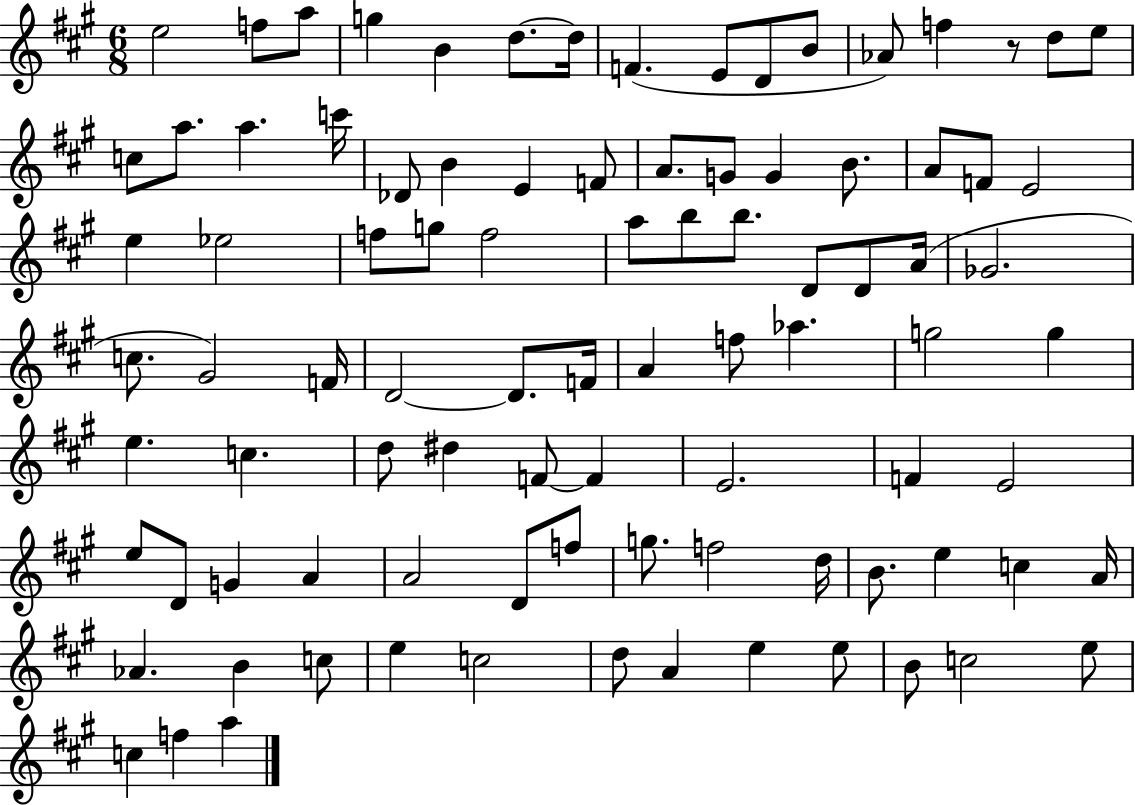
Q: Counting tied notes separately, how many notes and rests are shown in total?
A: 92